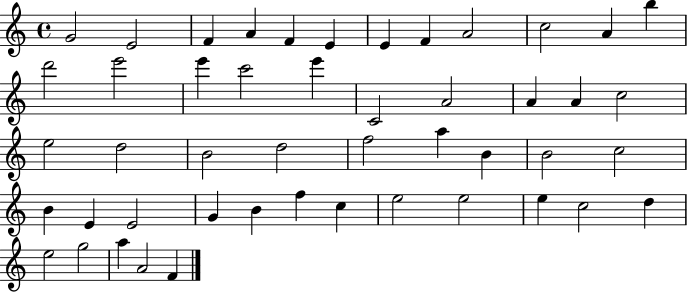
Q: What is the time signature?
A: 4/4